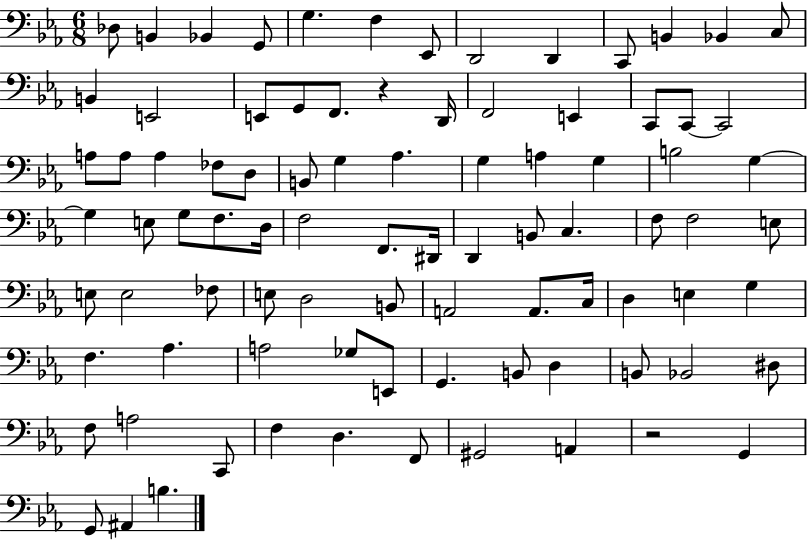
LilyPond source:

{
  \clef bass
  \numericTimeSignature
  \time 6/8
  \key ees \major
  des8 b,4 bes,4 g,8 | g4. f4 ees,8 | d,2 d,4 | c,8 b,4 bes,4 c8 | \break b,4 e,2 | e,8 g,8 f,8. r4 d,16 | f,2 e,4 | c,8 c,8~ c,2 | \break a8 a8 a4 fes8 d8 | b,8 g4 aes4. | g4 a4 g4 | b2 g4~ | \break g4 e8 g8 f8. d16 | f2 f,8. dis,16 | d,4 b,8 c4. | f8 f2 e8 | \break e8 e2 fes8 | e8 d2 b,8 | a,2 a,8. c16 | d4 e4 g4 | \break f4. aes4. | a2 ges8 e,8 | g,4. b,8 d4 | b,8 bes,2 dis8 | \break f8 a2 c,8 | f4 d4. f,8 | gis,2 a,4 | r2 g,4 | \break g,8 ais,4 b4. | \bar "|."
}